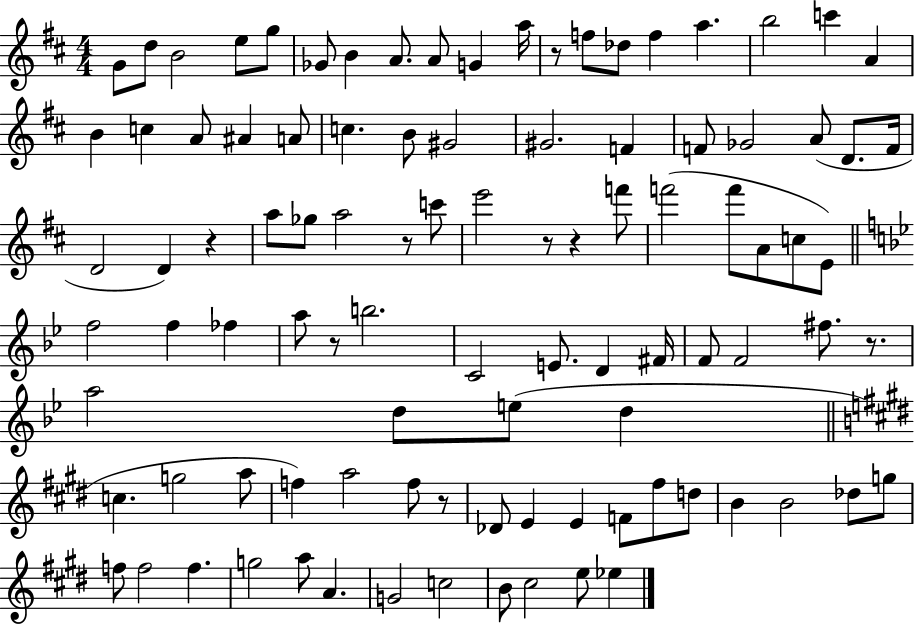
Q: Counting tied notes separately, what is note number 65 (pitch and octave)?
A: A5